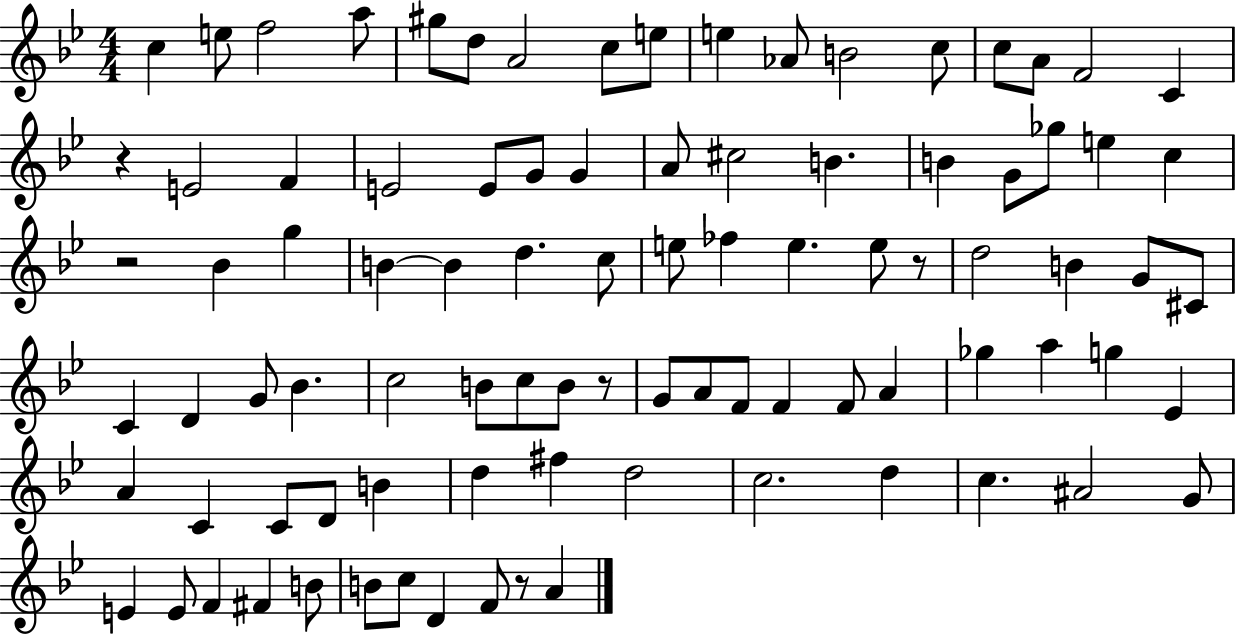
X:1
T:
M:4/4
L:1/8
K:Bb
c2 =e f4 a | ^g d A4 c =e | =e2 _A =B4 c | c A F4 C2 |
z2 =E4 F2 | =E4 =E G G2 | A ^c4 =B3 | =B2 G _g =e2 c2 |
z4 B2 g2 | =B2- =B2 d3 c | =e _f2 =e3 =e z | d4 =B2 G ^C |
C2 D2 G B3 | c4 =B c =B z | G A F F2 F A2 | _g2 a2 =g2 E2 |
A2 C2 C D =B2 | d2 ^f2 d4 | c6 d2 | c3 ^A4 G |
=E2 =E F2 ^F2 =B | =B c D2 F z A2 |]